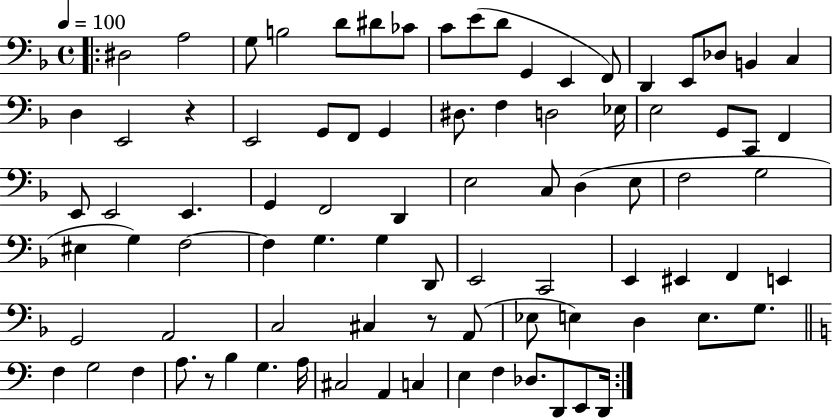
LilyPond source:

{
  \clef bass
  \time 4/4
  \defaultTimeSignature
  \key f \major
  \tempo 4 = 100
  \repeat volta 2 { \bar ".|:" dis2 a2 | g8 b2 d'8 dis'8 ces'8 | c'8 e'8( d'8 g,4 e,4 f,8) | d,4 e,8 des8 b,4 c4 | \break d4 e,2 r4 | e,2 g,8 f,8 g,4 | dis8. f4 d2 ees16 | e2 g,8 c,8 f,4 | \break e,8 e,2 e,4. | g,4 f,2 d,4 | e2 c8 d4( e8 | f2 g2 | \break eis4 g4) f2~ | f4 g4. g4 d,8 | e,2 c,2 | e,4 eis,4 f,4 e,4 | \break g,2 a,2 | c2 cis4 r8 a,8( | ees8 e4) d4 e8. g8. | \bar "||" \break \key c \major f4 g2 f4 | a8. r8 b4 g4. a16 | cis2 a,4 c4 | e4 f4 des8. d,8 e,8 d,16 | \break }
}